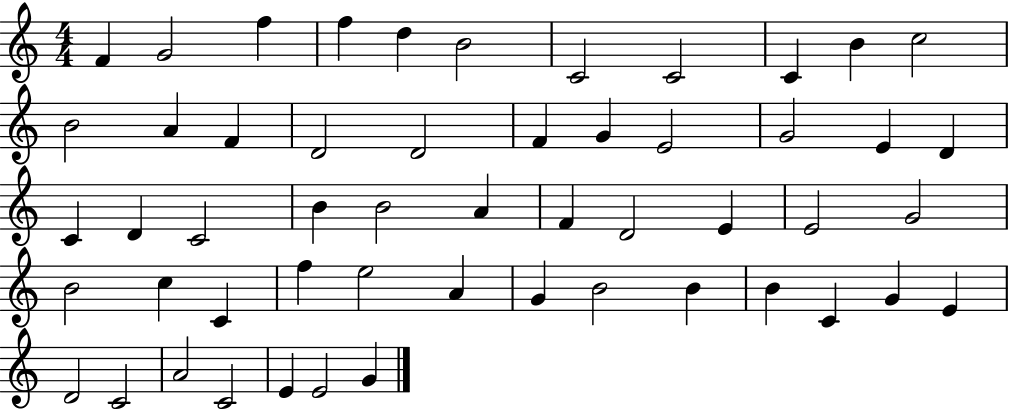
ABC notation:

X:1
T:
M:4/4
L:1/8
K:C
F2 G4 f2 | f2 d2 B4 | C4 C4 | C2 B2 c4 |
B4 A2 F2 | D4 D4 | F2 G2 E4 | G4 E2 D2 |
C2 D2 C4 | B2 B4 A2 | F2 D4 E2 | E4 G4 |
B4 c2 C2 | f2 e4 A2 | G2 B4 B2 | B2 C2 G2 E2 |
D4 C4 | A4 C4 | E2 E4 G2 |]